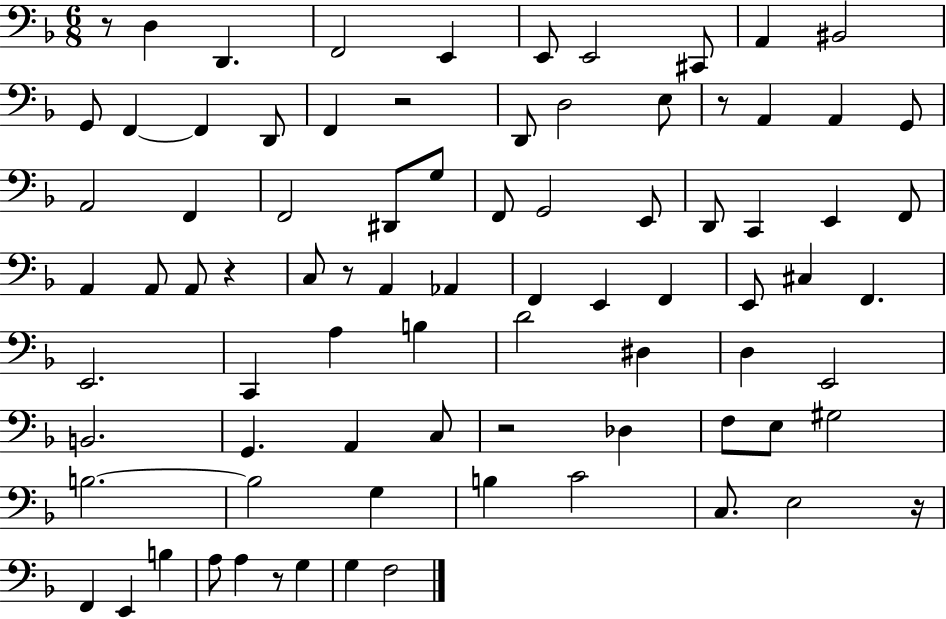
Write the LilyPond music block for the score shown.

{
  \clef bass
  \numericTimeSignature
  \time 6/8
  \key f \major
  r8 d4 d,4. | f,2 e,4 | e,8 e,2 cis,8 | a,4 bis,2 | \break g,8 f,4~ f,4 d,8 | f,4 r2 | d,8 d2 e8 | r8 a,4 a,4 g,8 | \break a,2 f,4 | f,2 dis,8 g8 | f,8 g,2 e,8 | d,8 c,4 e,4 f,8 | \break a,4 a,8 a,8 r4 | c8 r8 a,4 aes,4 | f,4 e,4 f,4 | e,8 cis4 f,4. | \break e,2. | c,4 a4 b4 | d'2 dis4 | d4 e,2 | \break b,2. | g,4. a,4 c8 | r2 des4 | f8 e8 gis2 | \break b2.~ | b2 g4 | b4 c'2 | c8. e2 r16 | \break f,4 e,4 b4 | a8 a4 r8 g4 | g4 f2 | \bar "|."
}